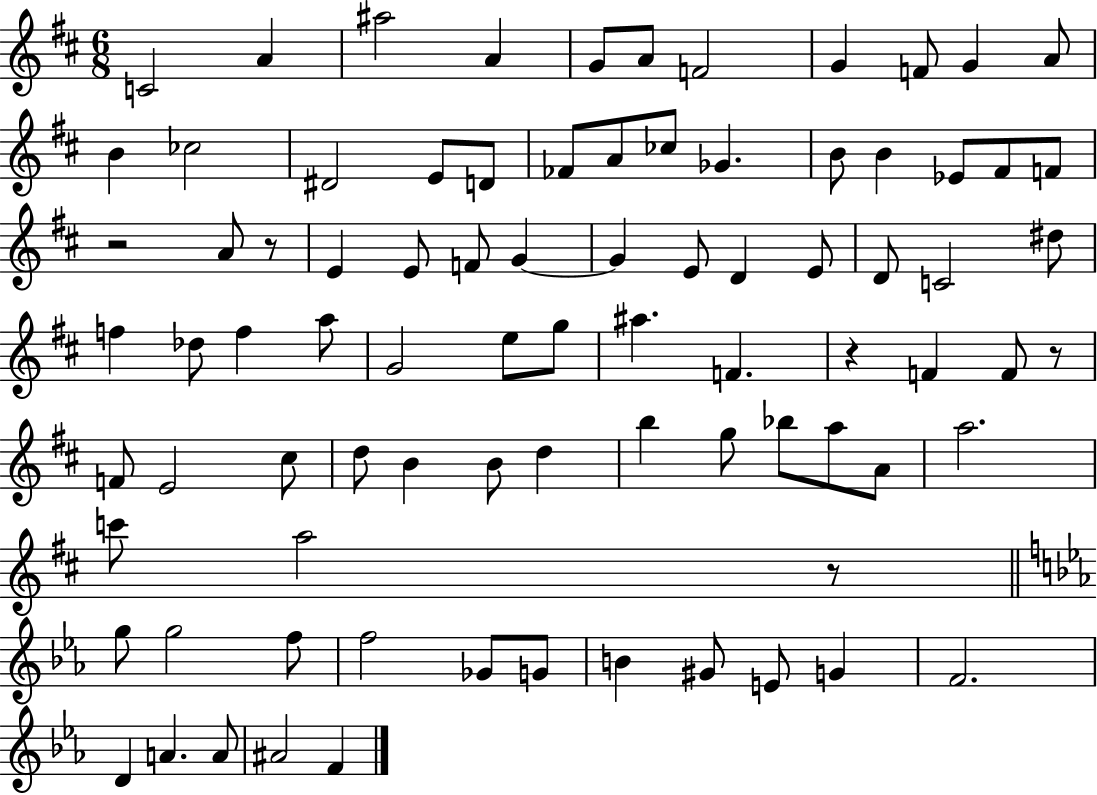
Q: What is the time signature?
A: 6/8